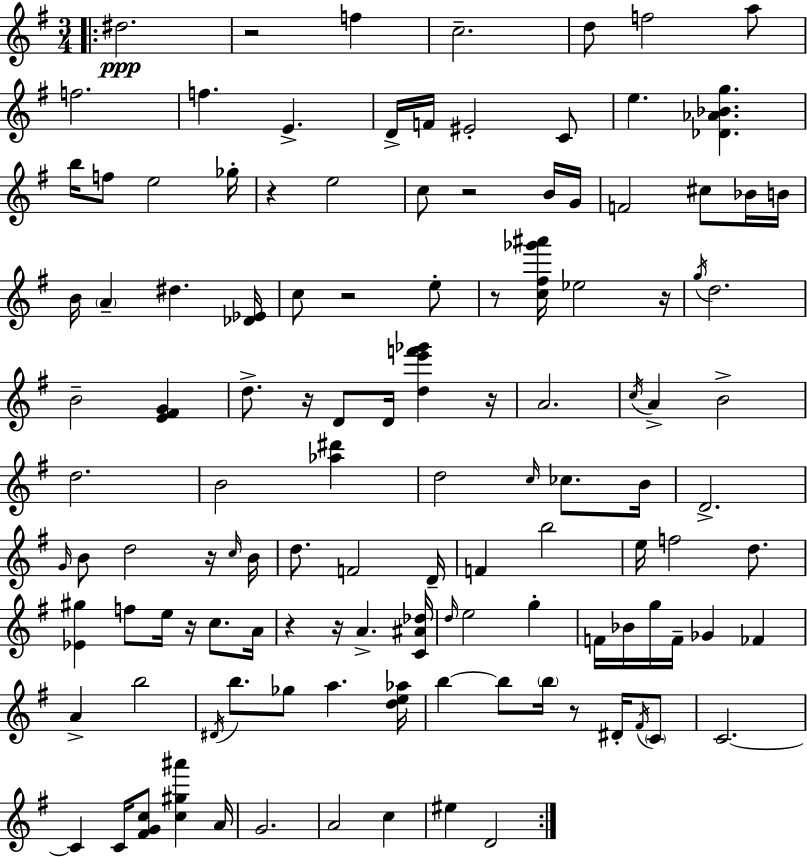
{
  \clef treble
  \numericTimeSignature
  \time 3/4
  \key g \major
  \repeat volta 2 { \bar ".|:" dis''2.\ppp | r2 f''4 | c''2.-- | d''8 f''2 a''8 | \break f''2. | f''4. e'4.-> | d'16-> f'16 eis'2-. c'8 | e''4. <des' aes' bes' g''>4. | \break b''16 f''8 e''2 ges''16-. | r4 e''2 | c''8 r2 b'16 g'16 | f'2 cis''8 bes'16 b'16 | \break b'16 \parenthesize a'4-- dis''4. <des' ees'>16 | c''8 r2 e''8-. | r8 <c'' fis'' ges''' ais'''>16 ees''2 r16 | \acciaccatura { g''16 } d''2. | \break b'2-- <e' fis' g'>4 | d''8.-> r16 d'8 d'16 <d'' e''' f''' ges'''>4 r16 | a'2. | \acciaccatura { c''16 } a'4-> b'2-> | \break d''2. | b'2 <aes'' dis'''>4 | d''2 \grace { c''16 } ces''8. b'16 | d'2.-> | \break \grace { g'16 } b'8 d''2 r16 \grace { c''16 } b'16 | d''8. f'2 d'16-- | f'4 b''2 | e''16 f''2 d''8. | \break <ees' gis''>4 f''8 e''16 r16 c''8. a'16 | r4 r16 a'4.-> <c' ais' des''>16 | \grace { d''16 } e''2 g''4-. | f'16 bes'16 g''16 f'16-- ges'4 fes'4 | \break a'4-> b''2 | \acciaccatura { dis'16 } b''8. ges''8 a''4. <d'' e'' aes''>16 | b''4~ b''8 \parenthesize b''16 r8 dis'16-. \acciaccatura { fis'16 } \parenthesize c'8 | c'2.~ | \break c'4 c'16 <fis' g' c''>8 <c'' gis'' ais'''>4 a'16 | g'2. | a'2 c''4 | eis''4 d'2 | \break }
}